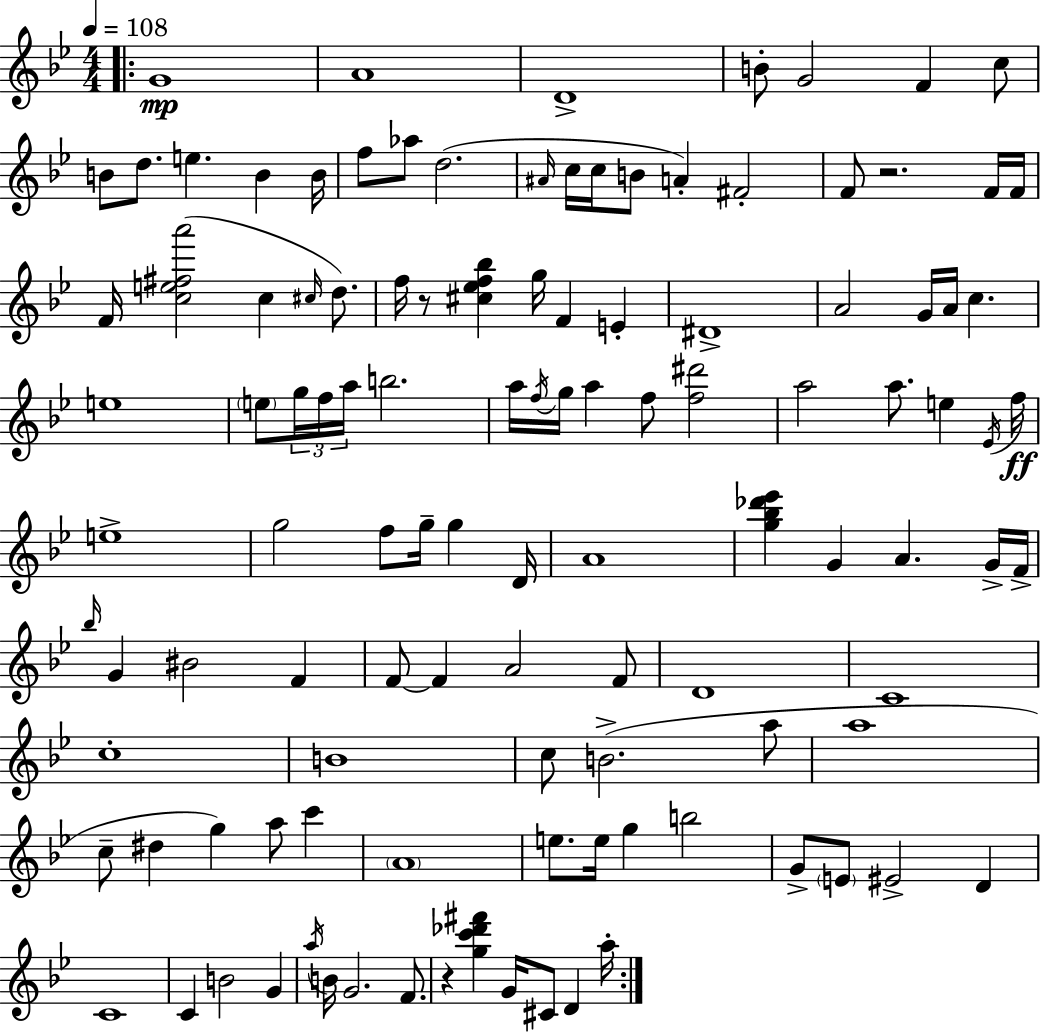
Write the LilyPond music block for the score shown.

{
  \clef treble
  \numericTimeSignature
  \time 4/4
  \key g \minor
  \tempo 4 = 108
  \repeat volta 2 { \bar ".|:" g'1\mp | a'1 | d'1-> | b'8-. g'2 f'4 c''8 | \break b'8 d''8. e''4. b'4 b'16 | f''8 aes''8 d''2.( | \grace { ais'16 } c''16 c''16 b'8 a'4-.) fis'2-. | f'8 r2. f'16 f'16 | \break f'16 <c'' e'' fis'' a'''>2( c''4 \grace { cis''16 } d''8.) | f''16 r8 <cis'' ees'' f'' bes''>4 g''16 f'4 e'4-. | dis'1-> | a'2 g'16 a'16 c''4. | \break e''1 | \parenthesize e''8 \tuplet 3/2 { g''16 f''16 a''16 } b''2. | a''16 \acciaccatura { f''16 } g''16 a''4 f''8 <f'' dis'''>2 | a''2 a''8. e''4 \acciaccatura { ees'16 } f''16\ff | \break e''1-> | g''2 f''8 g''16-- g''4 d'16 | a'1 | <g'' bes'' des''' ees'''>4 g'4 a'4. g'16-> f'16-> | \break \grace { bes''16 } g'4 bis'2 f'4 | f'8~ f'4 a'2 f'8 | d'1 | c'1 | \break c''1-. | b'1 | c''8 b'2.->( a''8 | a''1 | \break c''8-- dis''4 g''4) a''8 c'''4 | \parenthesize a'1 | e''8. e''16 g''4 b''2 | g'8-> \parenthesize e'8 eis'2-> d'4 | \break c'1 | c'4 b'2 g'4 | \acciaccatura { a''16 } b'16 g'2. f'8. | r4 <g'' c''' des''' fis'''>4 g'16 cis'8 d'4 a''16-. | \break }
}